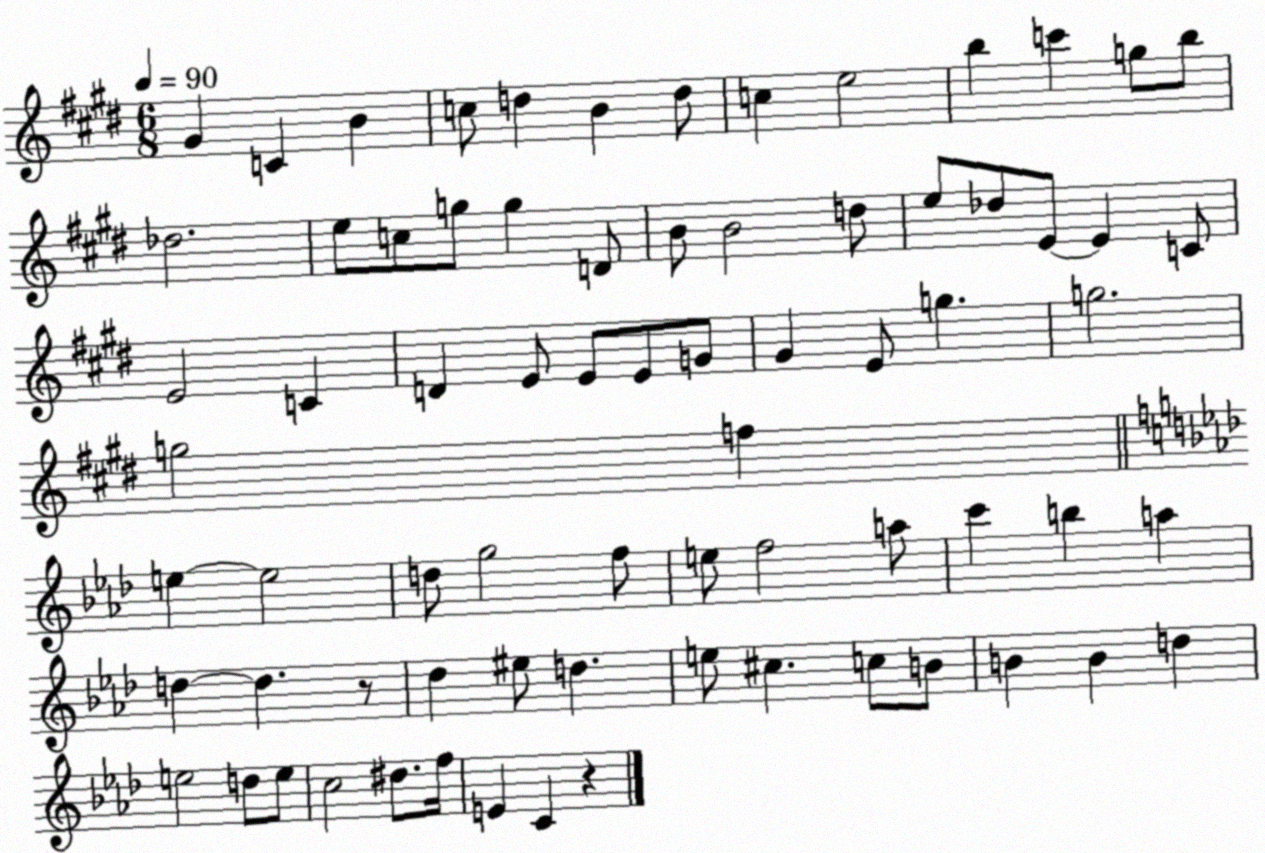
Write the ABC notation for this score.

X:1
T:
M:6/8
L:1/8
Q:1/4=90
K:E
G2 =C2 B2 | =c =d2 B2 =d | =c2 e4 | b2 =c'2 =g b |
_d6 | e =c =g =g2 =D | B B4 =d | e _d E- E2 =C |
E4 =C2 | =D2 E E E =G | G2 E =g3 | =g6 |
=g4 =f2 ||
K:Fm
=e2- =e4 | =d g4 f | =e f4 =a | c'2 =b2 =a2 |
=d2- =d3 z | d2 ^e =d3 | =e ^c3 =c =B | =B2 =B2 =d2 |
=e4 =d =e | c4 ^d3/2 f/2 | =E2 C2 z2 |]